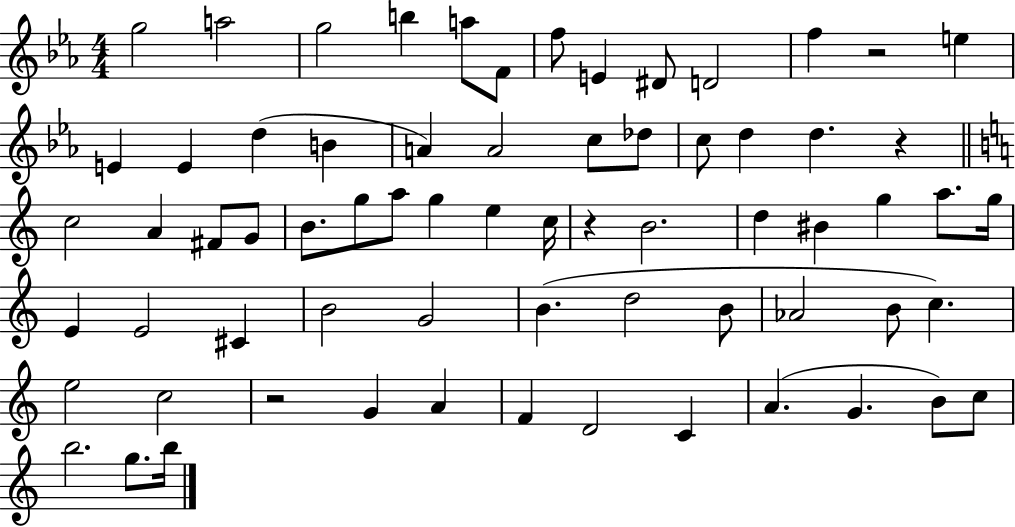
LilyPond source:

{
  \clef treble
  \numericTimeSignature
  \time 4/4
  \key ees \major
  g''2 a''2 | g''2 b''4 a''8 f'8 | f''8 e'4 dis'8 d'2 | f''4 r2 e''4 | \break e'4 e'4 d''4( b'4 | a'4) a'2 c''8 des''8 | c''8 d''4 d''4. r4 | \bar "||" \break \key a \minor c''2 a'4 fis'8 g'8 | b'8. g''8 a''8 g''4 e''4 c''16 | r4 b'2. | d''4 bis'4 g''4 a''8. g''16 | \break e'4 e'2 cis'4 | b'2 g'2 | b'4.( d''2 b'8 | aes'2 b'8 c''4.) | \break e''2 c''2 | r2 g'4 a'4 | f'4 d'2 c'4 | a'4.( g'4. b'8) c''8 | \break b''2. g''8. b''16 | \bar "|."
}